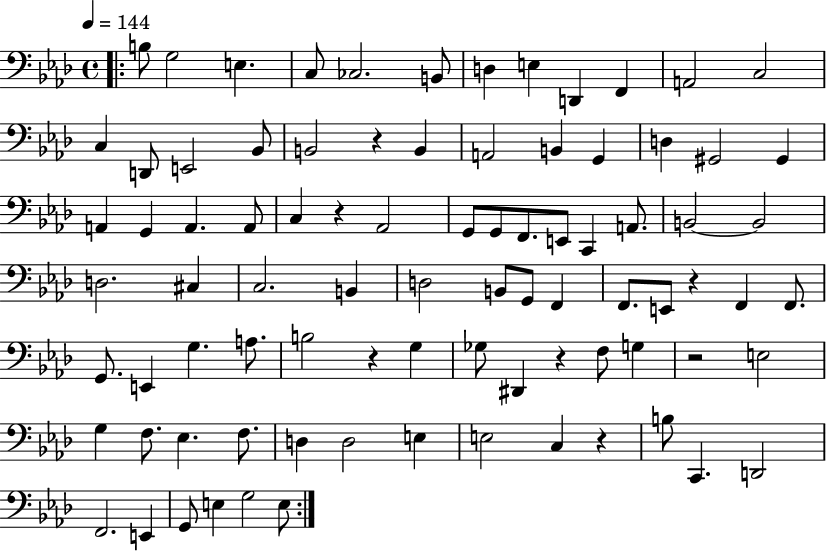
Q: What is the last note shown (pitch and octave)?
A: E3